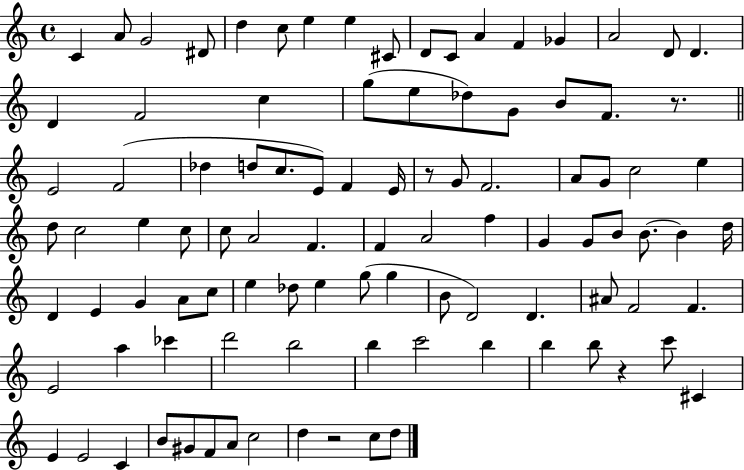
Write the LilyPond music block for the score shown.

{
  \clef treble
  \time 4/4
  \defaultTimeSignature
  \key c \major
  c'4 a'8 g'2 dis'8 | d''4 c''8 e''4 e''4 cis'8 | d'8 c'8 a'4 f'4 ges'4 | a'2 d'8 d'4. | \break d'4 f'2 c''4 | g''8( e''8 des''8) g'8 b'8 f'8. r8. | \bar "||" \break \key c \major e'2 f'2( | des''4 d''8 c''8. e'8) f'4 e'16 | r8 g'8 f'2. | a'8 g'8 c''2 e''4 | \break d''8 c''2 e''4 c''8 | c''8 a'2 f'4. | f'4 a'2 f''4 | g'4 g'8 b'8 b'8.~ b'4 d''16 | \break d'4 e'4 g'4 a'8 c''8 | e''4 des''8 e''4 g''8( g''4 | b'8 d'2) d'4. | ais'8 f'2 f'4. | \break e'2 a''4 ces'''4 | d'''2 b''2 | b''4 c'''2 b''4 | b''4 b''8 r4 c'''8 cis'4 | \break e'4 e'2 c'4 | b'8 gis'8 f'8 a'8 c''2 | d''4 r2 c''8 d''8 | \bar "|."
}